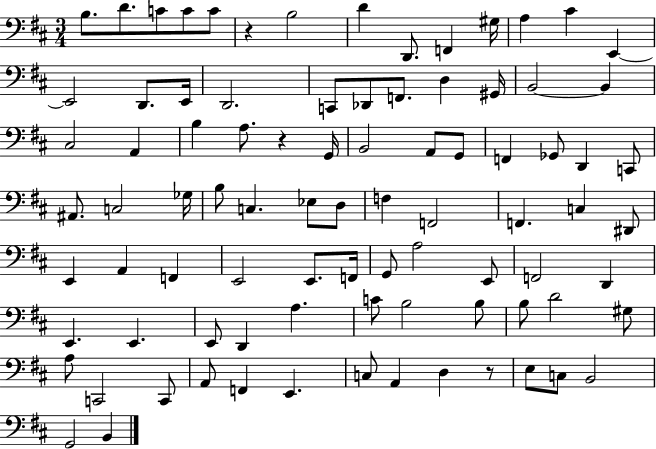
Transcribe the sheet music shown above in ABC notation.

X:1
T:
M:3/4
L:1/8
K:D clef=bass
B,3/2 D3/2 =C =C =C | z2 B,4 | D2 D,,3/2 =F,,2 ^G,/2 | A,2 C2 E,,2- |
E,,4 D,,3/2 E,,/2 | D,,6 | =C,, _D,, =F,,3/2 =D,2 ^G,,/2 | B,,4- B,,2 |
C,4 A,,2 | B,2 A,3/2 z2 G,,/2 | B,,4 A,, G,, | =F,,2 _G,, D,,2 =C,, |
^A,,3/2 =C,4 _G,/2 | B, =C,3 _E, D, | =F,2 =F,,4 | =F,,3 =C,2 ^D,, |
E,,2 A,,2 =F,,2 | E,,4 E,,3/2 =F,,/2 | G,, A,4 E,, | =F,,4 D,,2 |
E,,3 E,,3 | E,, D,,2 A,3 | =C B,4 B, | B, D4 ^G, |
A, =C,,4 =C,, | A,, =F,,2 E,,3 | =C, A,,2 D,2 z | E, =C, B,,4 |
G,,4 B,,2 |]